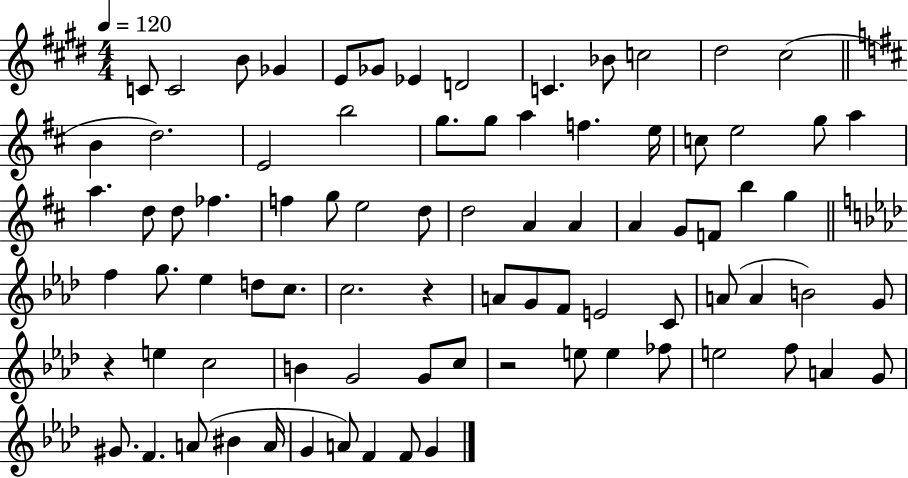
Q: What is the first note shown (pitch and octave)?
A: C4